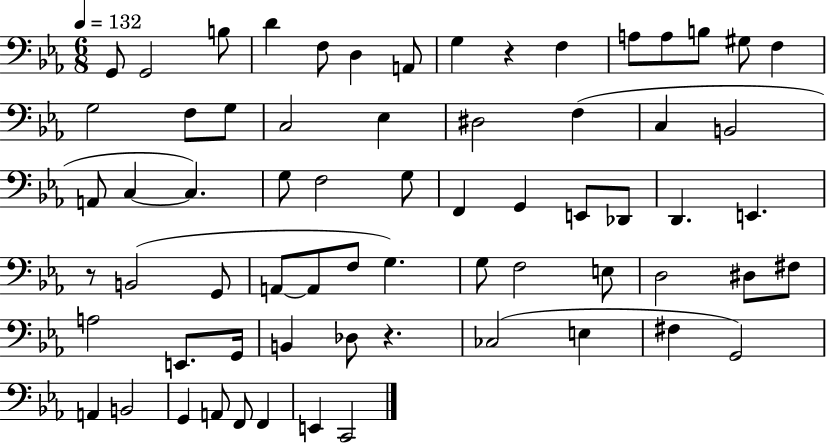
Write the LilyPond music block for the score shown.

{
  \clef bass
  \numericTimeSignature
  \time 6/8
  \key ees \major
  \tempo 4 = 132
  g,8 g,2 b8 | d'4 f8 d4 a,8 | g4 r4 f4 | a8 a8 b8 gis8 f4 | \break g2 f8 g8 | c2 ees4 | dis2 f4( | c4 b,2 | \break a,8 c4~ c4.) | g8 f2 g8 | f,4 g,4 e,8 des,8 | d,4. e,4. | \break r8 b,2( g,8 | a,8~ a,8 f8 g4.) | g8 f2 e8 | d2 dis8 fis8 | \break a2 e,8. g,16 | b,4 des8 r4. | ces2( e4 | fis4 g,2) | \break a,4 b,2 | g,4 a,8 f,8 f,4 | e,4 c,2 | \bar "|."
}